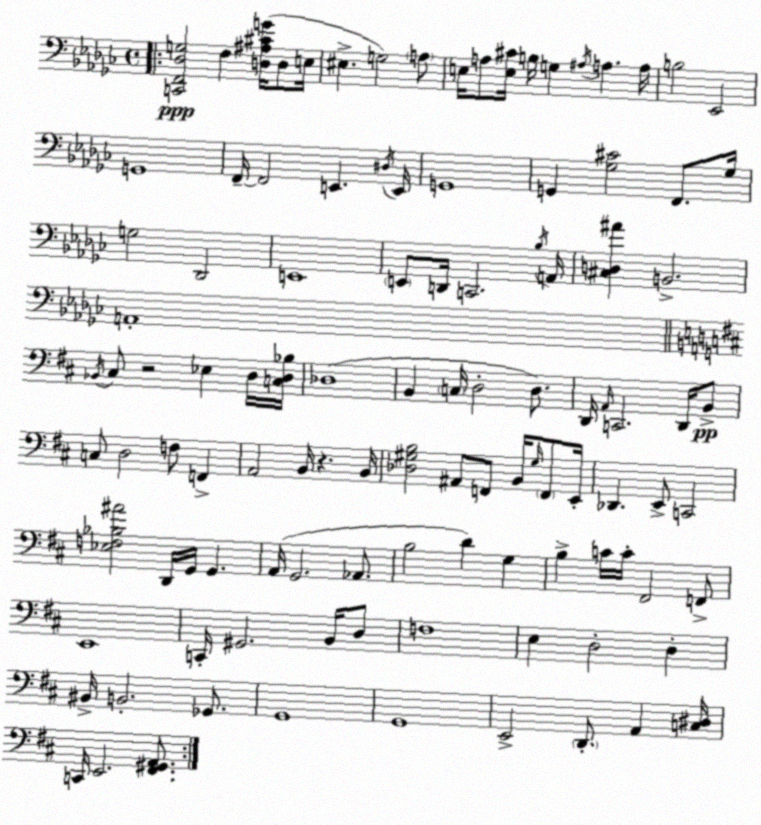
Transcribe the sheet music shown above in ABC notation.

X:1
T:
M:C
L:1/8
K:Ebm clef=bass
|: !ppp![=C,,F,,D,=G,]4 F,2 ([=D,^A,^C=G]/2 =D, =E,/2 | !accent!^E,3 =G,4) =A, | =E,/2 =A, [=E,^C]/2 =B,/2 =G,2 {/^A,/2} =A,3 =A,/2 | =B,4 E,,4 |
=G,,8 | !tenuto!F,,/2- F,,4 =E,,3 {/^D,/2} =E,,/2 | =G,,8 | =G,,2 [_G,^C]4 F,,3/2 _G,/2 |
=G,4 D,,4 | =E,,8 | =E,, =D,,/2 =C,,6 {/B,/2} =A,,/2 | [^C,=D,^A]2 !accent!=B,,6 |
.=A,,8 ||
K:Bm clef=bass
{/_B,,/2} C, z4 _E,2 D,/2 [=C,D,_B,]/2 | (_D,8 | B,,2 =C,/2 .D,4 D,3/2) | D,,/2 {A,,/2} =C,,6 D,,/2 !pp!!accent!B,, |
=C, D,4 =F, !accent!=F,,2 | A,,4 B,,/2 z3 B,,/2 | [_D,^G,B,]4 ^A,, =F,, B,,/2 {^G,/2} =F,, .E,,/2 | _D,,3 !accent!E,, =C,,4 |
[_E,=F,_B,^A]4 D,,/2 G,,/2 G,,3 | (A,,/2 G,,6 _A,,3/2 | B,4 D2) G,2 | !accent!B,2 =C/2 .=C/2 F,,4 !accent!=F,, |
E,,8 | .=C,,/2 ^G,,6 B,,/2 D, | =F,8 | E,2 .D,4 .D,2 |
!accent!^B,,/2 .=B,,6 _G,,3/2 | G,,8 | G,,8 | !accent!E,,4 .D,,3/2 A,,2 [=C,^D,]/2 |
=C,,/2 E,,6 [F,,^G,,A,,]3/2 :|